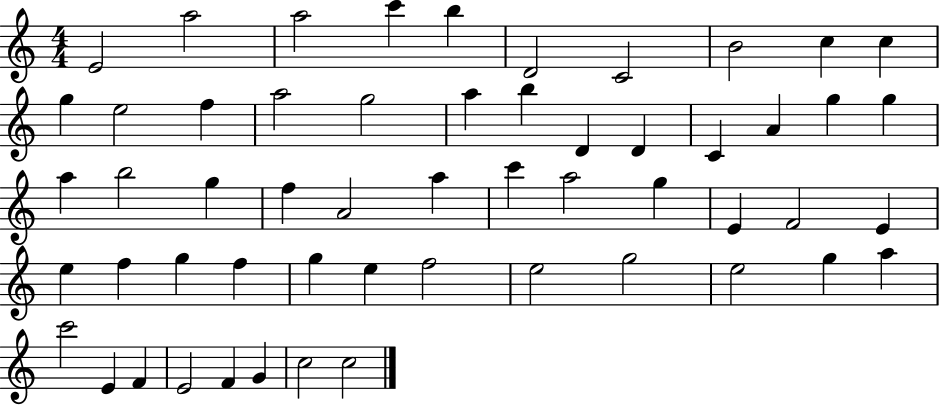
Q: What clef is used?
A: treble